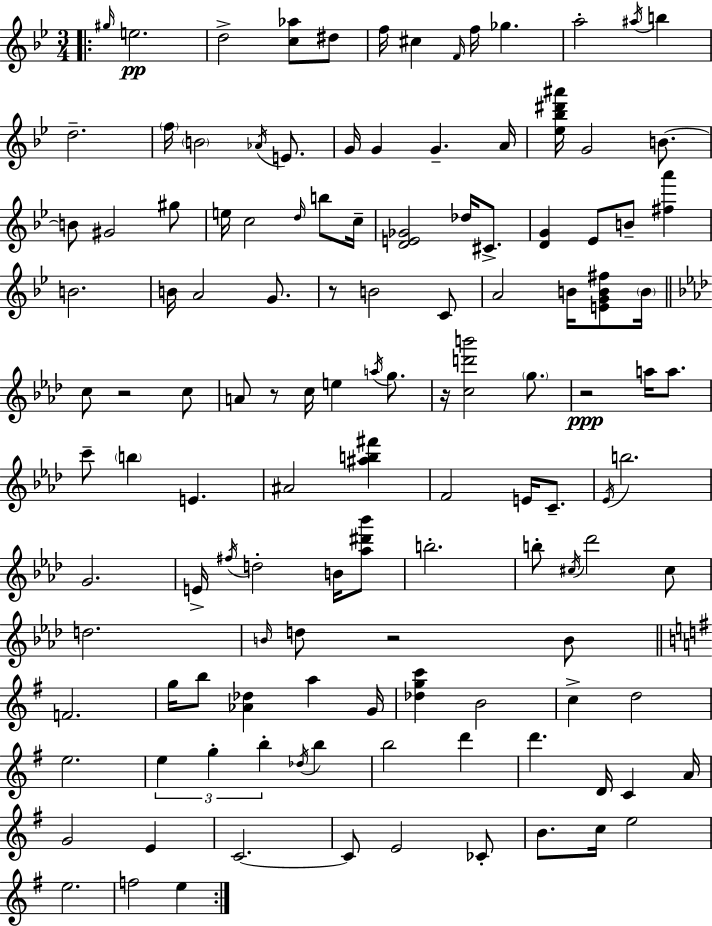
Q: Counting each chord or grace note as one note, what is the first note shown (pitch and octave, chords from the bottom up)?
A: G#5